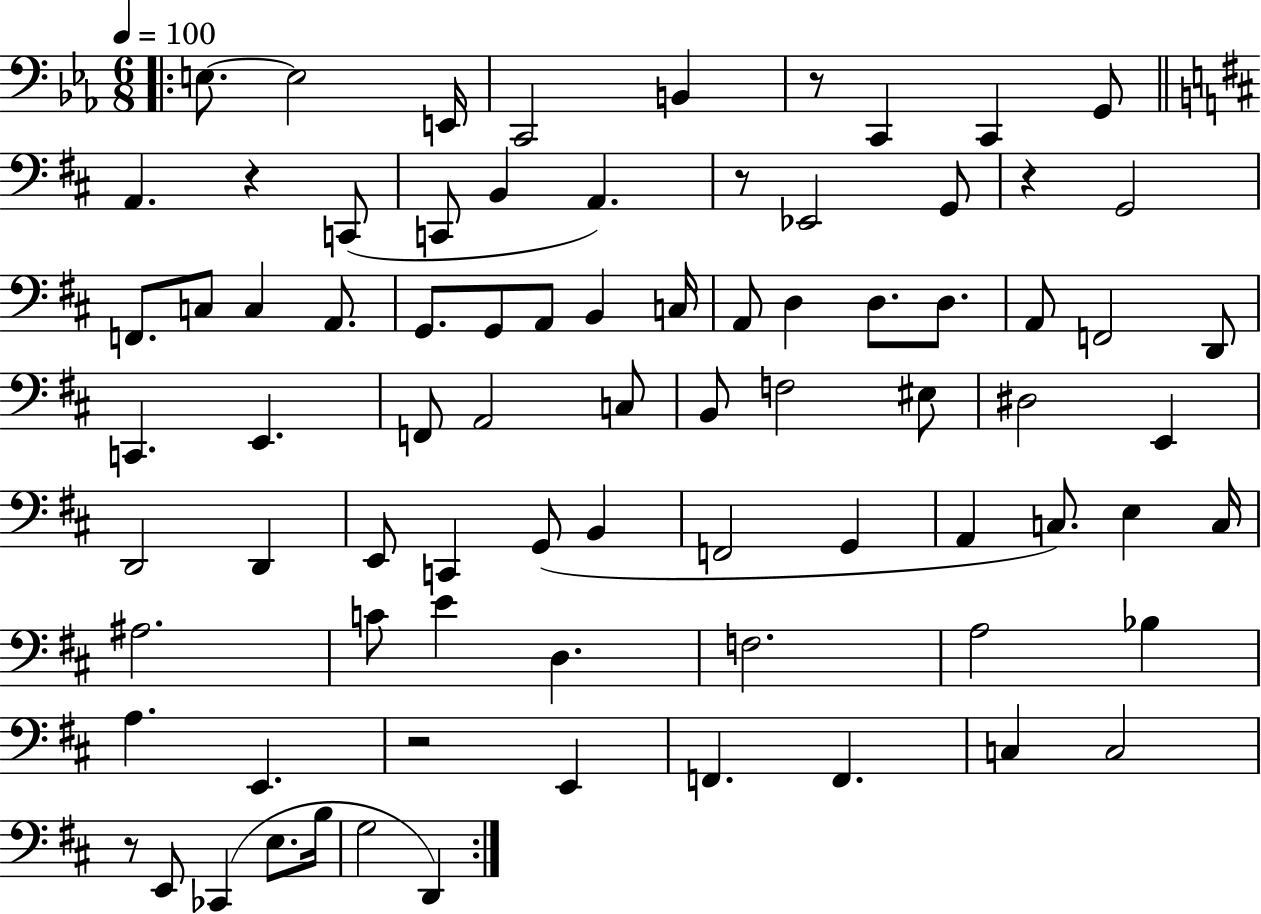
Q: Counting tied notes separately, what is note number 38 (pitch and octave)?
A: B2